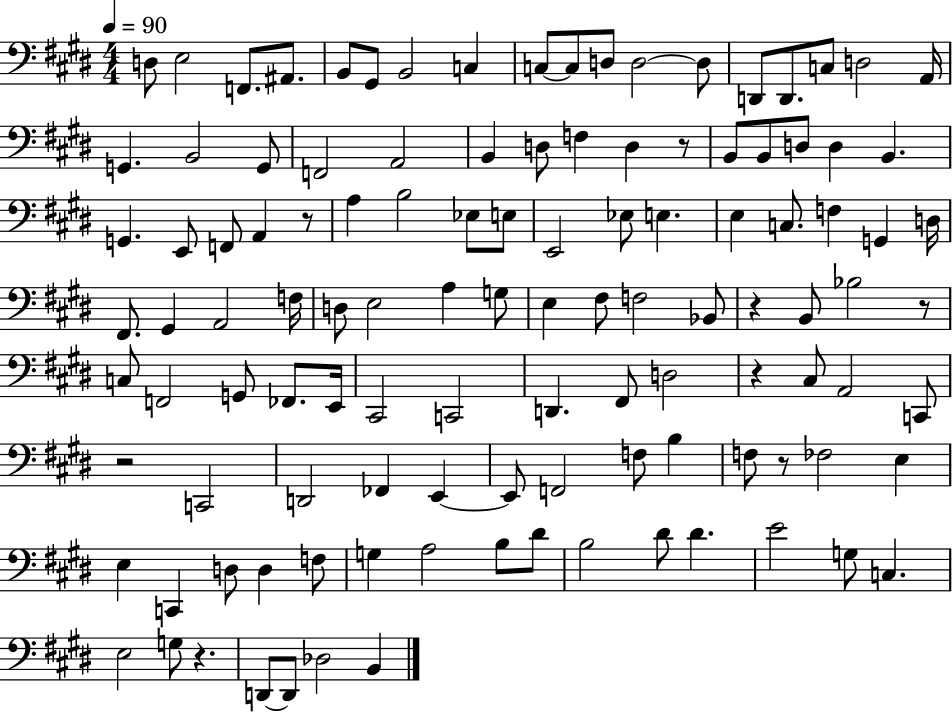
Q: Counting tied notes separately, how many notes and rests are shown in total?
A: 115